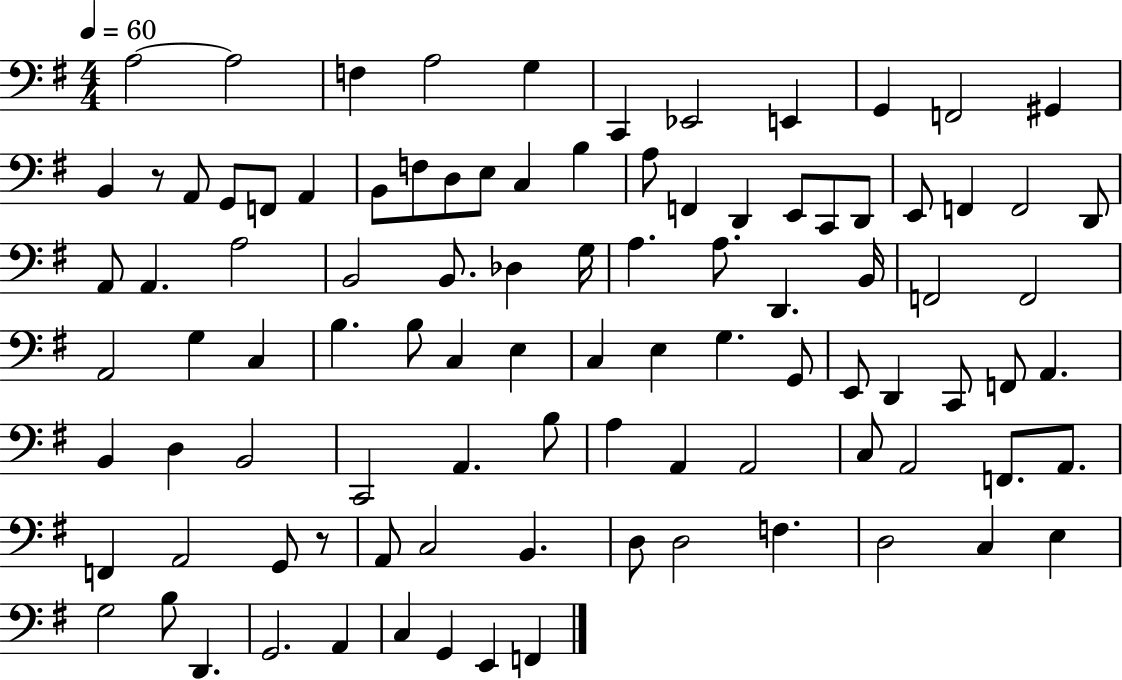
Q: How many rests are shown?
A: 2